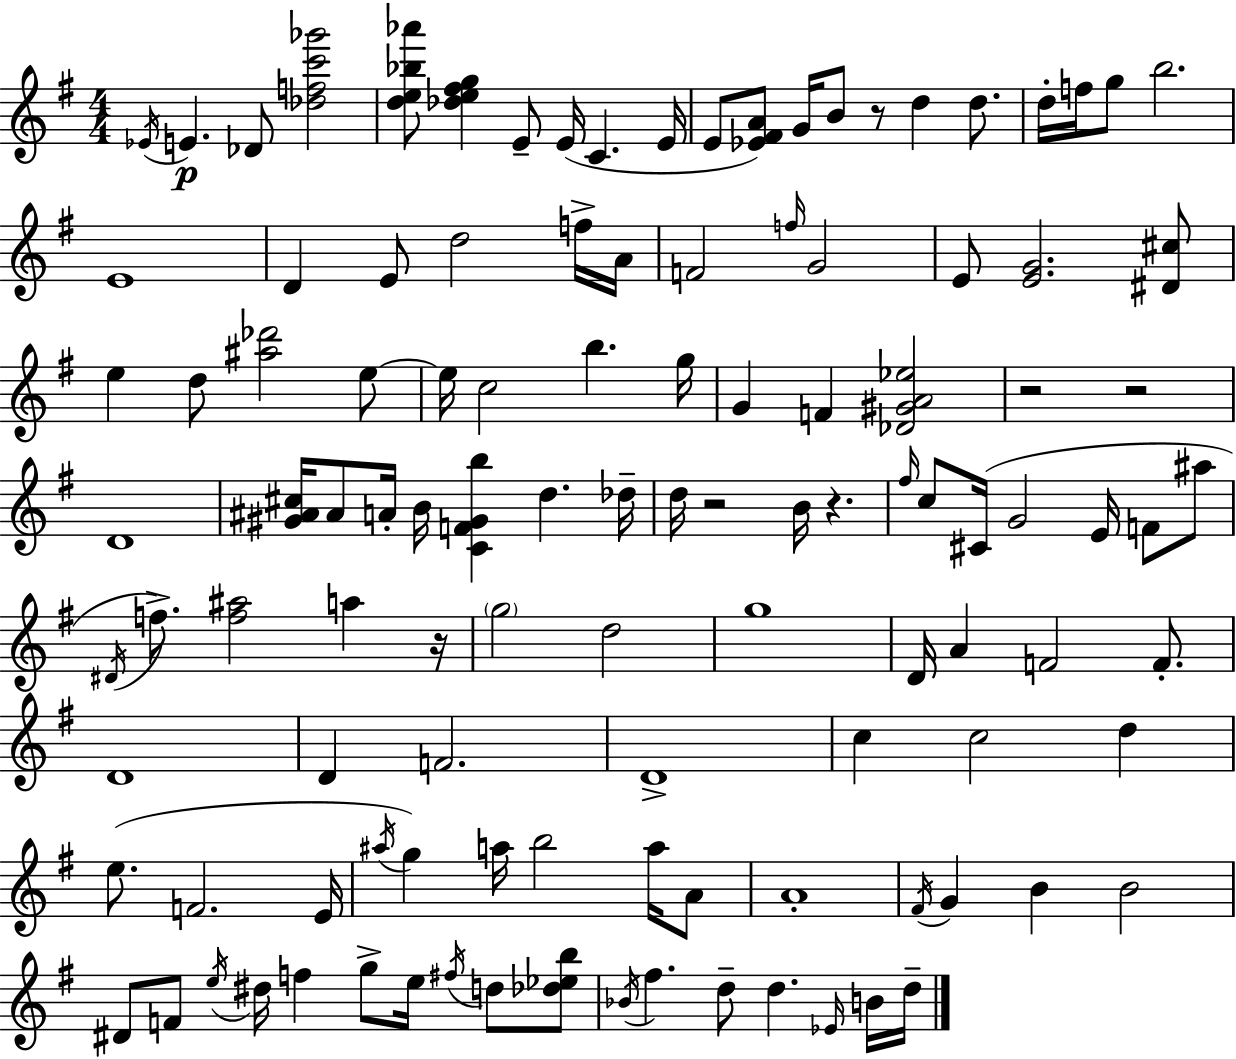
{
  \clef treble
  \numericTimeSignature
  \time 4/4
  \key g \major
  \acciaccatura { ees'16 }\p e'4. des'8 <des'' f'' c''' ges'''>2 | <d'' e'' bes'' aes'''>8 <des'' e'' fis'' g''>4 e'8-- e'16( c'4. e'16 | e'8 <ees' fis' a'>8) g'16 b'8 r8 d''4 d''8. | d''16-. f''16 g''8 b''2. | \break e'1 | d'4 e'8 d''2 f''16-> a'16 | f'2 \grace { f''16 } g'2 | e'8 <e' g'>2. <dis' cis''>8 | \break e''4 d''8 <ais'' des'''>2 e''8~ | e''16 c''2 b''4. g''16 | g'4 f'4 <des' gis' a' ees''>2 | r2 r2 | \break d'1 | <gis' ais' cis''>16 ais'8 a'16-. b'16 <c' f' gis' b''>4 d''4. des''16-- | d''16 r2 b'16 r4. | \grace { fis''16 } c''8 cis'16( g'2 e'16 f'8 ais''8 | \break \acciaccatura { dis'16 }) f''8.-> <f'' ais''>2 a''4 r16 | \parenthesize g''2 d''2 | g''1 | d'16 a'4 f'2 f'8.-. | \break d'1 | d'4 f'2. | d'1-> | c''4 c''2 d''4 | \break e''8.( f'2. e'16 | \acciaccatura { ais''16 } g''4) a''16 b''2 a''16 a'8 | a'1-. | \acciaccatura { fis'16 } g'4 b'4 b'2 | \break dis'8 f'8 \acciaccatura { e''16 } dis''16 f''4 g''8-> e''16 \acciaccatura { fis''16 } d''8 <des'' ees'' b''>8 | \acciaccatura { bes'16 } fis''4. d''8-- d''4. \grace { ees'16 } b'16 d''16-- | \bar "|."
}